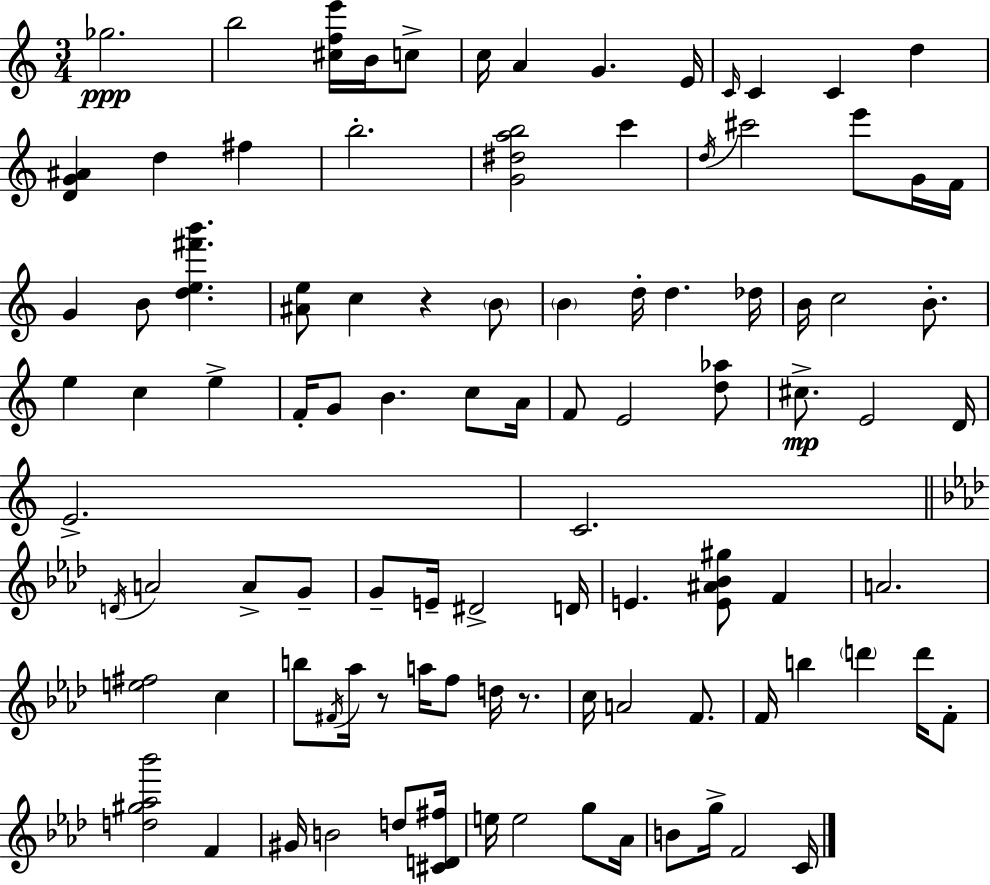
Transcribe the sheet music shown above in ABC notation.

X:1
T:
M:3/4
L:1/8
K:Am
!ppp!_g6 | b4 [^cfe']/2 B/2 !accent!=c | c/2 A2 G3 E/2 | {C/2} C2 C2 d2 |
[DG^A]2 d2 ^f2 | .b6 | [G^dab]4 c'2 | {/d/2} ^c'4 e' G/2 F/2 |
G2 B [de^f'b']3 | [^Ae] c2 z2 B | B2 .d/2 d3 _d/2 | B/2 c4 .B3/2 |
e2 c2 !accent!e2 | .F/2 G B3 c A/2 | F E4 [d_a] | !mp!!accent!^c3/2 E4 D/2 |
!accent!E6 | C6 ||
K:Fm
{/=D/2} =A4 !accent!=A !tenuto!G | !tenuto!G !tenuto!=E/2 !accent!^D4 =D/2 | =E3 [=E^AB^g] F2 | =A6 |
[=e^f]4 c2 | =b {/^F/2} a/2 z =a/2 =f =d/2 z3/2 | c/2 =A4 F3/2 | F/2 =b2 =d'2 =d'/2 .F |
[=d^gab']4 F2 | ^G/2 =B4 =d [^C=D^f]/2 | =e/2 =e4 g A/2 | =B !accent!g/2 F4 C/2 |]